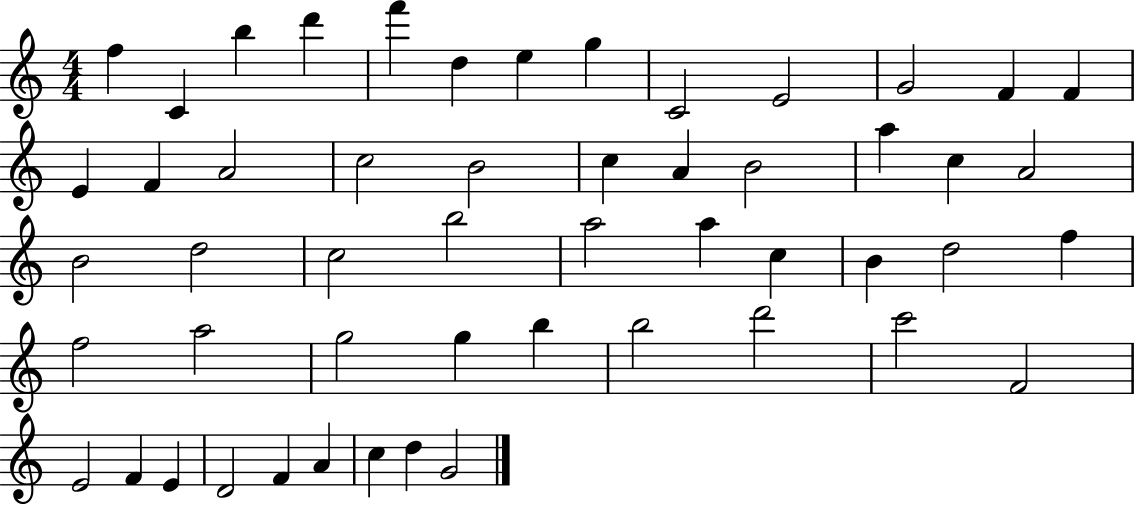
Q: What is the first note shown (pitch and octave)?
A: F5